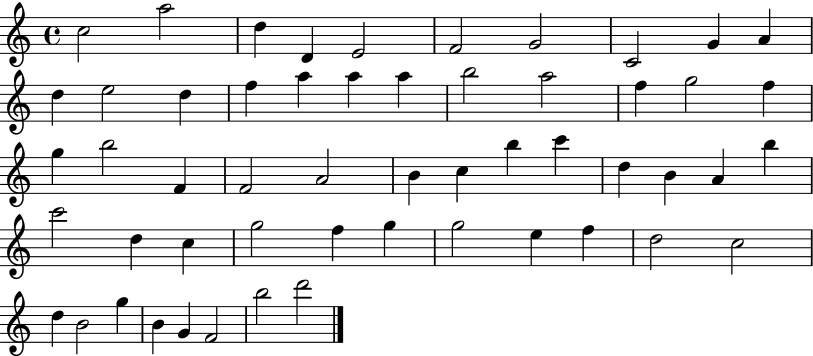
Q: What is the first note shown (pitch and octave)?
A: C5